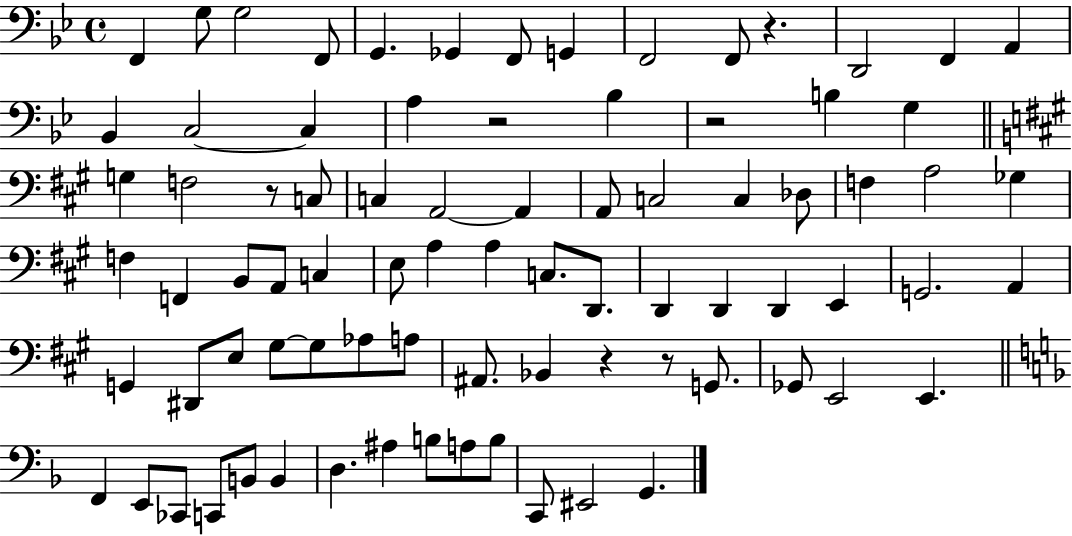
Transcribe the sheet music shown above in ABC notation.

X:1
T:
M:C
L:1/8
K:Bb clef=bass
F,,2 G, G,4 F,, | G,,3 _G,,2 F,, =G,,2 | F,,4 F,, z3 | D,,4 F,,2 A,,2 |
B,,2 C,4- C,2 | A,2 z4 B,2 | z4 =B,2 G,2 ||
K:A clef=bass
=G,2 =F,4 z =C, | =C,2 A,,4- A,,2 | A,, =C,4 =C,2 _D, | =F,2 A,4 _G,2 |
=F,2 =F,,2 B,, A,, =C,2 | E, A,2 A,2 =C,3/2 D,,3/2 | D,,2 D,,2 D,,2 E,,2 | =G,,6 A,,2 |
=G,,2 ^D,, E, ^G,- ^G, _A, =A, | ^A,,3/2 _B,,2 z2 z =G,,3/2 | _G,, E,,4 E,,3 ||
K:F clef=bass
F,,2 E,, _C,, =C,, =B,, =B,,2 | D,3 ^A,2 =B, =A, =B, | C,, ^E,,4 G,,3 |]